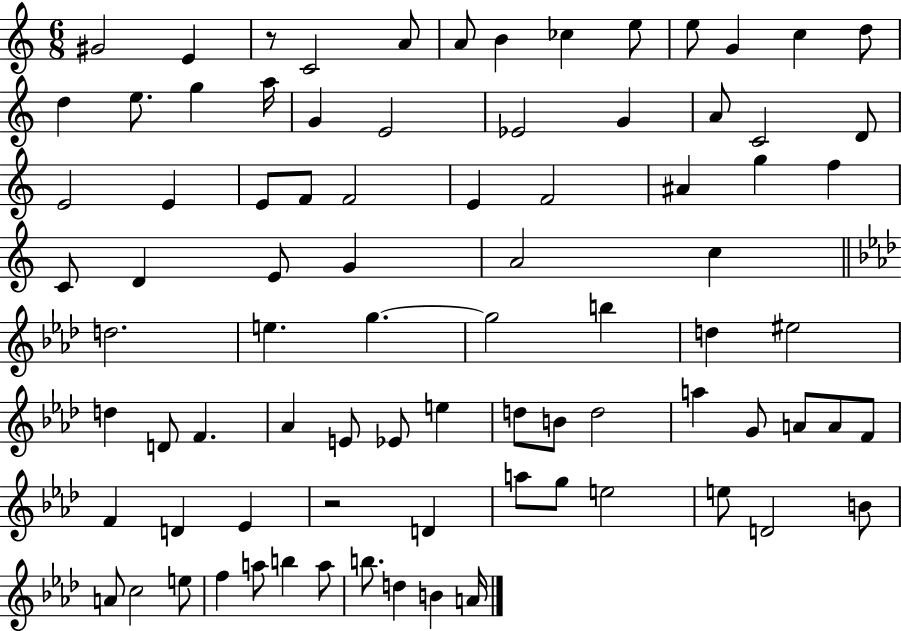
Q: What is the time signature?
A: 6/8